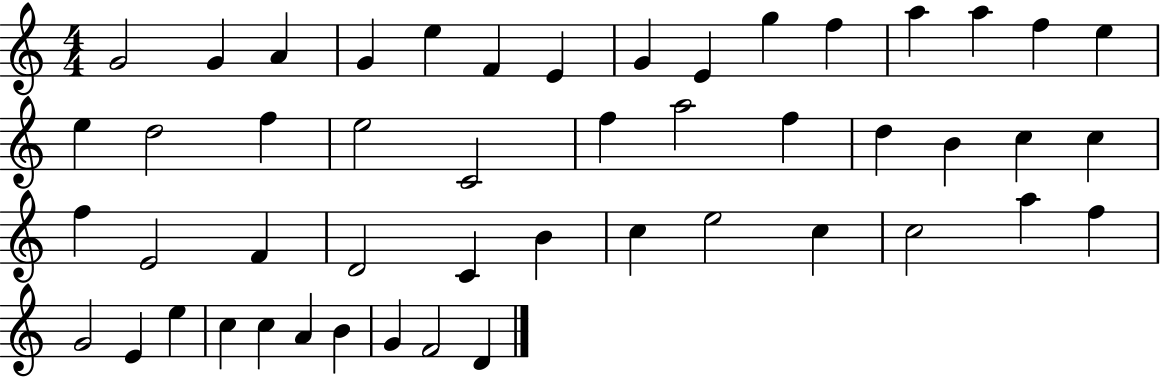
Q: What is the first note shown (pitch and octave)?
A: G4